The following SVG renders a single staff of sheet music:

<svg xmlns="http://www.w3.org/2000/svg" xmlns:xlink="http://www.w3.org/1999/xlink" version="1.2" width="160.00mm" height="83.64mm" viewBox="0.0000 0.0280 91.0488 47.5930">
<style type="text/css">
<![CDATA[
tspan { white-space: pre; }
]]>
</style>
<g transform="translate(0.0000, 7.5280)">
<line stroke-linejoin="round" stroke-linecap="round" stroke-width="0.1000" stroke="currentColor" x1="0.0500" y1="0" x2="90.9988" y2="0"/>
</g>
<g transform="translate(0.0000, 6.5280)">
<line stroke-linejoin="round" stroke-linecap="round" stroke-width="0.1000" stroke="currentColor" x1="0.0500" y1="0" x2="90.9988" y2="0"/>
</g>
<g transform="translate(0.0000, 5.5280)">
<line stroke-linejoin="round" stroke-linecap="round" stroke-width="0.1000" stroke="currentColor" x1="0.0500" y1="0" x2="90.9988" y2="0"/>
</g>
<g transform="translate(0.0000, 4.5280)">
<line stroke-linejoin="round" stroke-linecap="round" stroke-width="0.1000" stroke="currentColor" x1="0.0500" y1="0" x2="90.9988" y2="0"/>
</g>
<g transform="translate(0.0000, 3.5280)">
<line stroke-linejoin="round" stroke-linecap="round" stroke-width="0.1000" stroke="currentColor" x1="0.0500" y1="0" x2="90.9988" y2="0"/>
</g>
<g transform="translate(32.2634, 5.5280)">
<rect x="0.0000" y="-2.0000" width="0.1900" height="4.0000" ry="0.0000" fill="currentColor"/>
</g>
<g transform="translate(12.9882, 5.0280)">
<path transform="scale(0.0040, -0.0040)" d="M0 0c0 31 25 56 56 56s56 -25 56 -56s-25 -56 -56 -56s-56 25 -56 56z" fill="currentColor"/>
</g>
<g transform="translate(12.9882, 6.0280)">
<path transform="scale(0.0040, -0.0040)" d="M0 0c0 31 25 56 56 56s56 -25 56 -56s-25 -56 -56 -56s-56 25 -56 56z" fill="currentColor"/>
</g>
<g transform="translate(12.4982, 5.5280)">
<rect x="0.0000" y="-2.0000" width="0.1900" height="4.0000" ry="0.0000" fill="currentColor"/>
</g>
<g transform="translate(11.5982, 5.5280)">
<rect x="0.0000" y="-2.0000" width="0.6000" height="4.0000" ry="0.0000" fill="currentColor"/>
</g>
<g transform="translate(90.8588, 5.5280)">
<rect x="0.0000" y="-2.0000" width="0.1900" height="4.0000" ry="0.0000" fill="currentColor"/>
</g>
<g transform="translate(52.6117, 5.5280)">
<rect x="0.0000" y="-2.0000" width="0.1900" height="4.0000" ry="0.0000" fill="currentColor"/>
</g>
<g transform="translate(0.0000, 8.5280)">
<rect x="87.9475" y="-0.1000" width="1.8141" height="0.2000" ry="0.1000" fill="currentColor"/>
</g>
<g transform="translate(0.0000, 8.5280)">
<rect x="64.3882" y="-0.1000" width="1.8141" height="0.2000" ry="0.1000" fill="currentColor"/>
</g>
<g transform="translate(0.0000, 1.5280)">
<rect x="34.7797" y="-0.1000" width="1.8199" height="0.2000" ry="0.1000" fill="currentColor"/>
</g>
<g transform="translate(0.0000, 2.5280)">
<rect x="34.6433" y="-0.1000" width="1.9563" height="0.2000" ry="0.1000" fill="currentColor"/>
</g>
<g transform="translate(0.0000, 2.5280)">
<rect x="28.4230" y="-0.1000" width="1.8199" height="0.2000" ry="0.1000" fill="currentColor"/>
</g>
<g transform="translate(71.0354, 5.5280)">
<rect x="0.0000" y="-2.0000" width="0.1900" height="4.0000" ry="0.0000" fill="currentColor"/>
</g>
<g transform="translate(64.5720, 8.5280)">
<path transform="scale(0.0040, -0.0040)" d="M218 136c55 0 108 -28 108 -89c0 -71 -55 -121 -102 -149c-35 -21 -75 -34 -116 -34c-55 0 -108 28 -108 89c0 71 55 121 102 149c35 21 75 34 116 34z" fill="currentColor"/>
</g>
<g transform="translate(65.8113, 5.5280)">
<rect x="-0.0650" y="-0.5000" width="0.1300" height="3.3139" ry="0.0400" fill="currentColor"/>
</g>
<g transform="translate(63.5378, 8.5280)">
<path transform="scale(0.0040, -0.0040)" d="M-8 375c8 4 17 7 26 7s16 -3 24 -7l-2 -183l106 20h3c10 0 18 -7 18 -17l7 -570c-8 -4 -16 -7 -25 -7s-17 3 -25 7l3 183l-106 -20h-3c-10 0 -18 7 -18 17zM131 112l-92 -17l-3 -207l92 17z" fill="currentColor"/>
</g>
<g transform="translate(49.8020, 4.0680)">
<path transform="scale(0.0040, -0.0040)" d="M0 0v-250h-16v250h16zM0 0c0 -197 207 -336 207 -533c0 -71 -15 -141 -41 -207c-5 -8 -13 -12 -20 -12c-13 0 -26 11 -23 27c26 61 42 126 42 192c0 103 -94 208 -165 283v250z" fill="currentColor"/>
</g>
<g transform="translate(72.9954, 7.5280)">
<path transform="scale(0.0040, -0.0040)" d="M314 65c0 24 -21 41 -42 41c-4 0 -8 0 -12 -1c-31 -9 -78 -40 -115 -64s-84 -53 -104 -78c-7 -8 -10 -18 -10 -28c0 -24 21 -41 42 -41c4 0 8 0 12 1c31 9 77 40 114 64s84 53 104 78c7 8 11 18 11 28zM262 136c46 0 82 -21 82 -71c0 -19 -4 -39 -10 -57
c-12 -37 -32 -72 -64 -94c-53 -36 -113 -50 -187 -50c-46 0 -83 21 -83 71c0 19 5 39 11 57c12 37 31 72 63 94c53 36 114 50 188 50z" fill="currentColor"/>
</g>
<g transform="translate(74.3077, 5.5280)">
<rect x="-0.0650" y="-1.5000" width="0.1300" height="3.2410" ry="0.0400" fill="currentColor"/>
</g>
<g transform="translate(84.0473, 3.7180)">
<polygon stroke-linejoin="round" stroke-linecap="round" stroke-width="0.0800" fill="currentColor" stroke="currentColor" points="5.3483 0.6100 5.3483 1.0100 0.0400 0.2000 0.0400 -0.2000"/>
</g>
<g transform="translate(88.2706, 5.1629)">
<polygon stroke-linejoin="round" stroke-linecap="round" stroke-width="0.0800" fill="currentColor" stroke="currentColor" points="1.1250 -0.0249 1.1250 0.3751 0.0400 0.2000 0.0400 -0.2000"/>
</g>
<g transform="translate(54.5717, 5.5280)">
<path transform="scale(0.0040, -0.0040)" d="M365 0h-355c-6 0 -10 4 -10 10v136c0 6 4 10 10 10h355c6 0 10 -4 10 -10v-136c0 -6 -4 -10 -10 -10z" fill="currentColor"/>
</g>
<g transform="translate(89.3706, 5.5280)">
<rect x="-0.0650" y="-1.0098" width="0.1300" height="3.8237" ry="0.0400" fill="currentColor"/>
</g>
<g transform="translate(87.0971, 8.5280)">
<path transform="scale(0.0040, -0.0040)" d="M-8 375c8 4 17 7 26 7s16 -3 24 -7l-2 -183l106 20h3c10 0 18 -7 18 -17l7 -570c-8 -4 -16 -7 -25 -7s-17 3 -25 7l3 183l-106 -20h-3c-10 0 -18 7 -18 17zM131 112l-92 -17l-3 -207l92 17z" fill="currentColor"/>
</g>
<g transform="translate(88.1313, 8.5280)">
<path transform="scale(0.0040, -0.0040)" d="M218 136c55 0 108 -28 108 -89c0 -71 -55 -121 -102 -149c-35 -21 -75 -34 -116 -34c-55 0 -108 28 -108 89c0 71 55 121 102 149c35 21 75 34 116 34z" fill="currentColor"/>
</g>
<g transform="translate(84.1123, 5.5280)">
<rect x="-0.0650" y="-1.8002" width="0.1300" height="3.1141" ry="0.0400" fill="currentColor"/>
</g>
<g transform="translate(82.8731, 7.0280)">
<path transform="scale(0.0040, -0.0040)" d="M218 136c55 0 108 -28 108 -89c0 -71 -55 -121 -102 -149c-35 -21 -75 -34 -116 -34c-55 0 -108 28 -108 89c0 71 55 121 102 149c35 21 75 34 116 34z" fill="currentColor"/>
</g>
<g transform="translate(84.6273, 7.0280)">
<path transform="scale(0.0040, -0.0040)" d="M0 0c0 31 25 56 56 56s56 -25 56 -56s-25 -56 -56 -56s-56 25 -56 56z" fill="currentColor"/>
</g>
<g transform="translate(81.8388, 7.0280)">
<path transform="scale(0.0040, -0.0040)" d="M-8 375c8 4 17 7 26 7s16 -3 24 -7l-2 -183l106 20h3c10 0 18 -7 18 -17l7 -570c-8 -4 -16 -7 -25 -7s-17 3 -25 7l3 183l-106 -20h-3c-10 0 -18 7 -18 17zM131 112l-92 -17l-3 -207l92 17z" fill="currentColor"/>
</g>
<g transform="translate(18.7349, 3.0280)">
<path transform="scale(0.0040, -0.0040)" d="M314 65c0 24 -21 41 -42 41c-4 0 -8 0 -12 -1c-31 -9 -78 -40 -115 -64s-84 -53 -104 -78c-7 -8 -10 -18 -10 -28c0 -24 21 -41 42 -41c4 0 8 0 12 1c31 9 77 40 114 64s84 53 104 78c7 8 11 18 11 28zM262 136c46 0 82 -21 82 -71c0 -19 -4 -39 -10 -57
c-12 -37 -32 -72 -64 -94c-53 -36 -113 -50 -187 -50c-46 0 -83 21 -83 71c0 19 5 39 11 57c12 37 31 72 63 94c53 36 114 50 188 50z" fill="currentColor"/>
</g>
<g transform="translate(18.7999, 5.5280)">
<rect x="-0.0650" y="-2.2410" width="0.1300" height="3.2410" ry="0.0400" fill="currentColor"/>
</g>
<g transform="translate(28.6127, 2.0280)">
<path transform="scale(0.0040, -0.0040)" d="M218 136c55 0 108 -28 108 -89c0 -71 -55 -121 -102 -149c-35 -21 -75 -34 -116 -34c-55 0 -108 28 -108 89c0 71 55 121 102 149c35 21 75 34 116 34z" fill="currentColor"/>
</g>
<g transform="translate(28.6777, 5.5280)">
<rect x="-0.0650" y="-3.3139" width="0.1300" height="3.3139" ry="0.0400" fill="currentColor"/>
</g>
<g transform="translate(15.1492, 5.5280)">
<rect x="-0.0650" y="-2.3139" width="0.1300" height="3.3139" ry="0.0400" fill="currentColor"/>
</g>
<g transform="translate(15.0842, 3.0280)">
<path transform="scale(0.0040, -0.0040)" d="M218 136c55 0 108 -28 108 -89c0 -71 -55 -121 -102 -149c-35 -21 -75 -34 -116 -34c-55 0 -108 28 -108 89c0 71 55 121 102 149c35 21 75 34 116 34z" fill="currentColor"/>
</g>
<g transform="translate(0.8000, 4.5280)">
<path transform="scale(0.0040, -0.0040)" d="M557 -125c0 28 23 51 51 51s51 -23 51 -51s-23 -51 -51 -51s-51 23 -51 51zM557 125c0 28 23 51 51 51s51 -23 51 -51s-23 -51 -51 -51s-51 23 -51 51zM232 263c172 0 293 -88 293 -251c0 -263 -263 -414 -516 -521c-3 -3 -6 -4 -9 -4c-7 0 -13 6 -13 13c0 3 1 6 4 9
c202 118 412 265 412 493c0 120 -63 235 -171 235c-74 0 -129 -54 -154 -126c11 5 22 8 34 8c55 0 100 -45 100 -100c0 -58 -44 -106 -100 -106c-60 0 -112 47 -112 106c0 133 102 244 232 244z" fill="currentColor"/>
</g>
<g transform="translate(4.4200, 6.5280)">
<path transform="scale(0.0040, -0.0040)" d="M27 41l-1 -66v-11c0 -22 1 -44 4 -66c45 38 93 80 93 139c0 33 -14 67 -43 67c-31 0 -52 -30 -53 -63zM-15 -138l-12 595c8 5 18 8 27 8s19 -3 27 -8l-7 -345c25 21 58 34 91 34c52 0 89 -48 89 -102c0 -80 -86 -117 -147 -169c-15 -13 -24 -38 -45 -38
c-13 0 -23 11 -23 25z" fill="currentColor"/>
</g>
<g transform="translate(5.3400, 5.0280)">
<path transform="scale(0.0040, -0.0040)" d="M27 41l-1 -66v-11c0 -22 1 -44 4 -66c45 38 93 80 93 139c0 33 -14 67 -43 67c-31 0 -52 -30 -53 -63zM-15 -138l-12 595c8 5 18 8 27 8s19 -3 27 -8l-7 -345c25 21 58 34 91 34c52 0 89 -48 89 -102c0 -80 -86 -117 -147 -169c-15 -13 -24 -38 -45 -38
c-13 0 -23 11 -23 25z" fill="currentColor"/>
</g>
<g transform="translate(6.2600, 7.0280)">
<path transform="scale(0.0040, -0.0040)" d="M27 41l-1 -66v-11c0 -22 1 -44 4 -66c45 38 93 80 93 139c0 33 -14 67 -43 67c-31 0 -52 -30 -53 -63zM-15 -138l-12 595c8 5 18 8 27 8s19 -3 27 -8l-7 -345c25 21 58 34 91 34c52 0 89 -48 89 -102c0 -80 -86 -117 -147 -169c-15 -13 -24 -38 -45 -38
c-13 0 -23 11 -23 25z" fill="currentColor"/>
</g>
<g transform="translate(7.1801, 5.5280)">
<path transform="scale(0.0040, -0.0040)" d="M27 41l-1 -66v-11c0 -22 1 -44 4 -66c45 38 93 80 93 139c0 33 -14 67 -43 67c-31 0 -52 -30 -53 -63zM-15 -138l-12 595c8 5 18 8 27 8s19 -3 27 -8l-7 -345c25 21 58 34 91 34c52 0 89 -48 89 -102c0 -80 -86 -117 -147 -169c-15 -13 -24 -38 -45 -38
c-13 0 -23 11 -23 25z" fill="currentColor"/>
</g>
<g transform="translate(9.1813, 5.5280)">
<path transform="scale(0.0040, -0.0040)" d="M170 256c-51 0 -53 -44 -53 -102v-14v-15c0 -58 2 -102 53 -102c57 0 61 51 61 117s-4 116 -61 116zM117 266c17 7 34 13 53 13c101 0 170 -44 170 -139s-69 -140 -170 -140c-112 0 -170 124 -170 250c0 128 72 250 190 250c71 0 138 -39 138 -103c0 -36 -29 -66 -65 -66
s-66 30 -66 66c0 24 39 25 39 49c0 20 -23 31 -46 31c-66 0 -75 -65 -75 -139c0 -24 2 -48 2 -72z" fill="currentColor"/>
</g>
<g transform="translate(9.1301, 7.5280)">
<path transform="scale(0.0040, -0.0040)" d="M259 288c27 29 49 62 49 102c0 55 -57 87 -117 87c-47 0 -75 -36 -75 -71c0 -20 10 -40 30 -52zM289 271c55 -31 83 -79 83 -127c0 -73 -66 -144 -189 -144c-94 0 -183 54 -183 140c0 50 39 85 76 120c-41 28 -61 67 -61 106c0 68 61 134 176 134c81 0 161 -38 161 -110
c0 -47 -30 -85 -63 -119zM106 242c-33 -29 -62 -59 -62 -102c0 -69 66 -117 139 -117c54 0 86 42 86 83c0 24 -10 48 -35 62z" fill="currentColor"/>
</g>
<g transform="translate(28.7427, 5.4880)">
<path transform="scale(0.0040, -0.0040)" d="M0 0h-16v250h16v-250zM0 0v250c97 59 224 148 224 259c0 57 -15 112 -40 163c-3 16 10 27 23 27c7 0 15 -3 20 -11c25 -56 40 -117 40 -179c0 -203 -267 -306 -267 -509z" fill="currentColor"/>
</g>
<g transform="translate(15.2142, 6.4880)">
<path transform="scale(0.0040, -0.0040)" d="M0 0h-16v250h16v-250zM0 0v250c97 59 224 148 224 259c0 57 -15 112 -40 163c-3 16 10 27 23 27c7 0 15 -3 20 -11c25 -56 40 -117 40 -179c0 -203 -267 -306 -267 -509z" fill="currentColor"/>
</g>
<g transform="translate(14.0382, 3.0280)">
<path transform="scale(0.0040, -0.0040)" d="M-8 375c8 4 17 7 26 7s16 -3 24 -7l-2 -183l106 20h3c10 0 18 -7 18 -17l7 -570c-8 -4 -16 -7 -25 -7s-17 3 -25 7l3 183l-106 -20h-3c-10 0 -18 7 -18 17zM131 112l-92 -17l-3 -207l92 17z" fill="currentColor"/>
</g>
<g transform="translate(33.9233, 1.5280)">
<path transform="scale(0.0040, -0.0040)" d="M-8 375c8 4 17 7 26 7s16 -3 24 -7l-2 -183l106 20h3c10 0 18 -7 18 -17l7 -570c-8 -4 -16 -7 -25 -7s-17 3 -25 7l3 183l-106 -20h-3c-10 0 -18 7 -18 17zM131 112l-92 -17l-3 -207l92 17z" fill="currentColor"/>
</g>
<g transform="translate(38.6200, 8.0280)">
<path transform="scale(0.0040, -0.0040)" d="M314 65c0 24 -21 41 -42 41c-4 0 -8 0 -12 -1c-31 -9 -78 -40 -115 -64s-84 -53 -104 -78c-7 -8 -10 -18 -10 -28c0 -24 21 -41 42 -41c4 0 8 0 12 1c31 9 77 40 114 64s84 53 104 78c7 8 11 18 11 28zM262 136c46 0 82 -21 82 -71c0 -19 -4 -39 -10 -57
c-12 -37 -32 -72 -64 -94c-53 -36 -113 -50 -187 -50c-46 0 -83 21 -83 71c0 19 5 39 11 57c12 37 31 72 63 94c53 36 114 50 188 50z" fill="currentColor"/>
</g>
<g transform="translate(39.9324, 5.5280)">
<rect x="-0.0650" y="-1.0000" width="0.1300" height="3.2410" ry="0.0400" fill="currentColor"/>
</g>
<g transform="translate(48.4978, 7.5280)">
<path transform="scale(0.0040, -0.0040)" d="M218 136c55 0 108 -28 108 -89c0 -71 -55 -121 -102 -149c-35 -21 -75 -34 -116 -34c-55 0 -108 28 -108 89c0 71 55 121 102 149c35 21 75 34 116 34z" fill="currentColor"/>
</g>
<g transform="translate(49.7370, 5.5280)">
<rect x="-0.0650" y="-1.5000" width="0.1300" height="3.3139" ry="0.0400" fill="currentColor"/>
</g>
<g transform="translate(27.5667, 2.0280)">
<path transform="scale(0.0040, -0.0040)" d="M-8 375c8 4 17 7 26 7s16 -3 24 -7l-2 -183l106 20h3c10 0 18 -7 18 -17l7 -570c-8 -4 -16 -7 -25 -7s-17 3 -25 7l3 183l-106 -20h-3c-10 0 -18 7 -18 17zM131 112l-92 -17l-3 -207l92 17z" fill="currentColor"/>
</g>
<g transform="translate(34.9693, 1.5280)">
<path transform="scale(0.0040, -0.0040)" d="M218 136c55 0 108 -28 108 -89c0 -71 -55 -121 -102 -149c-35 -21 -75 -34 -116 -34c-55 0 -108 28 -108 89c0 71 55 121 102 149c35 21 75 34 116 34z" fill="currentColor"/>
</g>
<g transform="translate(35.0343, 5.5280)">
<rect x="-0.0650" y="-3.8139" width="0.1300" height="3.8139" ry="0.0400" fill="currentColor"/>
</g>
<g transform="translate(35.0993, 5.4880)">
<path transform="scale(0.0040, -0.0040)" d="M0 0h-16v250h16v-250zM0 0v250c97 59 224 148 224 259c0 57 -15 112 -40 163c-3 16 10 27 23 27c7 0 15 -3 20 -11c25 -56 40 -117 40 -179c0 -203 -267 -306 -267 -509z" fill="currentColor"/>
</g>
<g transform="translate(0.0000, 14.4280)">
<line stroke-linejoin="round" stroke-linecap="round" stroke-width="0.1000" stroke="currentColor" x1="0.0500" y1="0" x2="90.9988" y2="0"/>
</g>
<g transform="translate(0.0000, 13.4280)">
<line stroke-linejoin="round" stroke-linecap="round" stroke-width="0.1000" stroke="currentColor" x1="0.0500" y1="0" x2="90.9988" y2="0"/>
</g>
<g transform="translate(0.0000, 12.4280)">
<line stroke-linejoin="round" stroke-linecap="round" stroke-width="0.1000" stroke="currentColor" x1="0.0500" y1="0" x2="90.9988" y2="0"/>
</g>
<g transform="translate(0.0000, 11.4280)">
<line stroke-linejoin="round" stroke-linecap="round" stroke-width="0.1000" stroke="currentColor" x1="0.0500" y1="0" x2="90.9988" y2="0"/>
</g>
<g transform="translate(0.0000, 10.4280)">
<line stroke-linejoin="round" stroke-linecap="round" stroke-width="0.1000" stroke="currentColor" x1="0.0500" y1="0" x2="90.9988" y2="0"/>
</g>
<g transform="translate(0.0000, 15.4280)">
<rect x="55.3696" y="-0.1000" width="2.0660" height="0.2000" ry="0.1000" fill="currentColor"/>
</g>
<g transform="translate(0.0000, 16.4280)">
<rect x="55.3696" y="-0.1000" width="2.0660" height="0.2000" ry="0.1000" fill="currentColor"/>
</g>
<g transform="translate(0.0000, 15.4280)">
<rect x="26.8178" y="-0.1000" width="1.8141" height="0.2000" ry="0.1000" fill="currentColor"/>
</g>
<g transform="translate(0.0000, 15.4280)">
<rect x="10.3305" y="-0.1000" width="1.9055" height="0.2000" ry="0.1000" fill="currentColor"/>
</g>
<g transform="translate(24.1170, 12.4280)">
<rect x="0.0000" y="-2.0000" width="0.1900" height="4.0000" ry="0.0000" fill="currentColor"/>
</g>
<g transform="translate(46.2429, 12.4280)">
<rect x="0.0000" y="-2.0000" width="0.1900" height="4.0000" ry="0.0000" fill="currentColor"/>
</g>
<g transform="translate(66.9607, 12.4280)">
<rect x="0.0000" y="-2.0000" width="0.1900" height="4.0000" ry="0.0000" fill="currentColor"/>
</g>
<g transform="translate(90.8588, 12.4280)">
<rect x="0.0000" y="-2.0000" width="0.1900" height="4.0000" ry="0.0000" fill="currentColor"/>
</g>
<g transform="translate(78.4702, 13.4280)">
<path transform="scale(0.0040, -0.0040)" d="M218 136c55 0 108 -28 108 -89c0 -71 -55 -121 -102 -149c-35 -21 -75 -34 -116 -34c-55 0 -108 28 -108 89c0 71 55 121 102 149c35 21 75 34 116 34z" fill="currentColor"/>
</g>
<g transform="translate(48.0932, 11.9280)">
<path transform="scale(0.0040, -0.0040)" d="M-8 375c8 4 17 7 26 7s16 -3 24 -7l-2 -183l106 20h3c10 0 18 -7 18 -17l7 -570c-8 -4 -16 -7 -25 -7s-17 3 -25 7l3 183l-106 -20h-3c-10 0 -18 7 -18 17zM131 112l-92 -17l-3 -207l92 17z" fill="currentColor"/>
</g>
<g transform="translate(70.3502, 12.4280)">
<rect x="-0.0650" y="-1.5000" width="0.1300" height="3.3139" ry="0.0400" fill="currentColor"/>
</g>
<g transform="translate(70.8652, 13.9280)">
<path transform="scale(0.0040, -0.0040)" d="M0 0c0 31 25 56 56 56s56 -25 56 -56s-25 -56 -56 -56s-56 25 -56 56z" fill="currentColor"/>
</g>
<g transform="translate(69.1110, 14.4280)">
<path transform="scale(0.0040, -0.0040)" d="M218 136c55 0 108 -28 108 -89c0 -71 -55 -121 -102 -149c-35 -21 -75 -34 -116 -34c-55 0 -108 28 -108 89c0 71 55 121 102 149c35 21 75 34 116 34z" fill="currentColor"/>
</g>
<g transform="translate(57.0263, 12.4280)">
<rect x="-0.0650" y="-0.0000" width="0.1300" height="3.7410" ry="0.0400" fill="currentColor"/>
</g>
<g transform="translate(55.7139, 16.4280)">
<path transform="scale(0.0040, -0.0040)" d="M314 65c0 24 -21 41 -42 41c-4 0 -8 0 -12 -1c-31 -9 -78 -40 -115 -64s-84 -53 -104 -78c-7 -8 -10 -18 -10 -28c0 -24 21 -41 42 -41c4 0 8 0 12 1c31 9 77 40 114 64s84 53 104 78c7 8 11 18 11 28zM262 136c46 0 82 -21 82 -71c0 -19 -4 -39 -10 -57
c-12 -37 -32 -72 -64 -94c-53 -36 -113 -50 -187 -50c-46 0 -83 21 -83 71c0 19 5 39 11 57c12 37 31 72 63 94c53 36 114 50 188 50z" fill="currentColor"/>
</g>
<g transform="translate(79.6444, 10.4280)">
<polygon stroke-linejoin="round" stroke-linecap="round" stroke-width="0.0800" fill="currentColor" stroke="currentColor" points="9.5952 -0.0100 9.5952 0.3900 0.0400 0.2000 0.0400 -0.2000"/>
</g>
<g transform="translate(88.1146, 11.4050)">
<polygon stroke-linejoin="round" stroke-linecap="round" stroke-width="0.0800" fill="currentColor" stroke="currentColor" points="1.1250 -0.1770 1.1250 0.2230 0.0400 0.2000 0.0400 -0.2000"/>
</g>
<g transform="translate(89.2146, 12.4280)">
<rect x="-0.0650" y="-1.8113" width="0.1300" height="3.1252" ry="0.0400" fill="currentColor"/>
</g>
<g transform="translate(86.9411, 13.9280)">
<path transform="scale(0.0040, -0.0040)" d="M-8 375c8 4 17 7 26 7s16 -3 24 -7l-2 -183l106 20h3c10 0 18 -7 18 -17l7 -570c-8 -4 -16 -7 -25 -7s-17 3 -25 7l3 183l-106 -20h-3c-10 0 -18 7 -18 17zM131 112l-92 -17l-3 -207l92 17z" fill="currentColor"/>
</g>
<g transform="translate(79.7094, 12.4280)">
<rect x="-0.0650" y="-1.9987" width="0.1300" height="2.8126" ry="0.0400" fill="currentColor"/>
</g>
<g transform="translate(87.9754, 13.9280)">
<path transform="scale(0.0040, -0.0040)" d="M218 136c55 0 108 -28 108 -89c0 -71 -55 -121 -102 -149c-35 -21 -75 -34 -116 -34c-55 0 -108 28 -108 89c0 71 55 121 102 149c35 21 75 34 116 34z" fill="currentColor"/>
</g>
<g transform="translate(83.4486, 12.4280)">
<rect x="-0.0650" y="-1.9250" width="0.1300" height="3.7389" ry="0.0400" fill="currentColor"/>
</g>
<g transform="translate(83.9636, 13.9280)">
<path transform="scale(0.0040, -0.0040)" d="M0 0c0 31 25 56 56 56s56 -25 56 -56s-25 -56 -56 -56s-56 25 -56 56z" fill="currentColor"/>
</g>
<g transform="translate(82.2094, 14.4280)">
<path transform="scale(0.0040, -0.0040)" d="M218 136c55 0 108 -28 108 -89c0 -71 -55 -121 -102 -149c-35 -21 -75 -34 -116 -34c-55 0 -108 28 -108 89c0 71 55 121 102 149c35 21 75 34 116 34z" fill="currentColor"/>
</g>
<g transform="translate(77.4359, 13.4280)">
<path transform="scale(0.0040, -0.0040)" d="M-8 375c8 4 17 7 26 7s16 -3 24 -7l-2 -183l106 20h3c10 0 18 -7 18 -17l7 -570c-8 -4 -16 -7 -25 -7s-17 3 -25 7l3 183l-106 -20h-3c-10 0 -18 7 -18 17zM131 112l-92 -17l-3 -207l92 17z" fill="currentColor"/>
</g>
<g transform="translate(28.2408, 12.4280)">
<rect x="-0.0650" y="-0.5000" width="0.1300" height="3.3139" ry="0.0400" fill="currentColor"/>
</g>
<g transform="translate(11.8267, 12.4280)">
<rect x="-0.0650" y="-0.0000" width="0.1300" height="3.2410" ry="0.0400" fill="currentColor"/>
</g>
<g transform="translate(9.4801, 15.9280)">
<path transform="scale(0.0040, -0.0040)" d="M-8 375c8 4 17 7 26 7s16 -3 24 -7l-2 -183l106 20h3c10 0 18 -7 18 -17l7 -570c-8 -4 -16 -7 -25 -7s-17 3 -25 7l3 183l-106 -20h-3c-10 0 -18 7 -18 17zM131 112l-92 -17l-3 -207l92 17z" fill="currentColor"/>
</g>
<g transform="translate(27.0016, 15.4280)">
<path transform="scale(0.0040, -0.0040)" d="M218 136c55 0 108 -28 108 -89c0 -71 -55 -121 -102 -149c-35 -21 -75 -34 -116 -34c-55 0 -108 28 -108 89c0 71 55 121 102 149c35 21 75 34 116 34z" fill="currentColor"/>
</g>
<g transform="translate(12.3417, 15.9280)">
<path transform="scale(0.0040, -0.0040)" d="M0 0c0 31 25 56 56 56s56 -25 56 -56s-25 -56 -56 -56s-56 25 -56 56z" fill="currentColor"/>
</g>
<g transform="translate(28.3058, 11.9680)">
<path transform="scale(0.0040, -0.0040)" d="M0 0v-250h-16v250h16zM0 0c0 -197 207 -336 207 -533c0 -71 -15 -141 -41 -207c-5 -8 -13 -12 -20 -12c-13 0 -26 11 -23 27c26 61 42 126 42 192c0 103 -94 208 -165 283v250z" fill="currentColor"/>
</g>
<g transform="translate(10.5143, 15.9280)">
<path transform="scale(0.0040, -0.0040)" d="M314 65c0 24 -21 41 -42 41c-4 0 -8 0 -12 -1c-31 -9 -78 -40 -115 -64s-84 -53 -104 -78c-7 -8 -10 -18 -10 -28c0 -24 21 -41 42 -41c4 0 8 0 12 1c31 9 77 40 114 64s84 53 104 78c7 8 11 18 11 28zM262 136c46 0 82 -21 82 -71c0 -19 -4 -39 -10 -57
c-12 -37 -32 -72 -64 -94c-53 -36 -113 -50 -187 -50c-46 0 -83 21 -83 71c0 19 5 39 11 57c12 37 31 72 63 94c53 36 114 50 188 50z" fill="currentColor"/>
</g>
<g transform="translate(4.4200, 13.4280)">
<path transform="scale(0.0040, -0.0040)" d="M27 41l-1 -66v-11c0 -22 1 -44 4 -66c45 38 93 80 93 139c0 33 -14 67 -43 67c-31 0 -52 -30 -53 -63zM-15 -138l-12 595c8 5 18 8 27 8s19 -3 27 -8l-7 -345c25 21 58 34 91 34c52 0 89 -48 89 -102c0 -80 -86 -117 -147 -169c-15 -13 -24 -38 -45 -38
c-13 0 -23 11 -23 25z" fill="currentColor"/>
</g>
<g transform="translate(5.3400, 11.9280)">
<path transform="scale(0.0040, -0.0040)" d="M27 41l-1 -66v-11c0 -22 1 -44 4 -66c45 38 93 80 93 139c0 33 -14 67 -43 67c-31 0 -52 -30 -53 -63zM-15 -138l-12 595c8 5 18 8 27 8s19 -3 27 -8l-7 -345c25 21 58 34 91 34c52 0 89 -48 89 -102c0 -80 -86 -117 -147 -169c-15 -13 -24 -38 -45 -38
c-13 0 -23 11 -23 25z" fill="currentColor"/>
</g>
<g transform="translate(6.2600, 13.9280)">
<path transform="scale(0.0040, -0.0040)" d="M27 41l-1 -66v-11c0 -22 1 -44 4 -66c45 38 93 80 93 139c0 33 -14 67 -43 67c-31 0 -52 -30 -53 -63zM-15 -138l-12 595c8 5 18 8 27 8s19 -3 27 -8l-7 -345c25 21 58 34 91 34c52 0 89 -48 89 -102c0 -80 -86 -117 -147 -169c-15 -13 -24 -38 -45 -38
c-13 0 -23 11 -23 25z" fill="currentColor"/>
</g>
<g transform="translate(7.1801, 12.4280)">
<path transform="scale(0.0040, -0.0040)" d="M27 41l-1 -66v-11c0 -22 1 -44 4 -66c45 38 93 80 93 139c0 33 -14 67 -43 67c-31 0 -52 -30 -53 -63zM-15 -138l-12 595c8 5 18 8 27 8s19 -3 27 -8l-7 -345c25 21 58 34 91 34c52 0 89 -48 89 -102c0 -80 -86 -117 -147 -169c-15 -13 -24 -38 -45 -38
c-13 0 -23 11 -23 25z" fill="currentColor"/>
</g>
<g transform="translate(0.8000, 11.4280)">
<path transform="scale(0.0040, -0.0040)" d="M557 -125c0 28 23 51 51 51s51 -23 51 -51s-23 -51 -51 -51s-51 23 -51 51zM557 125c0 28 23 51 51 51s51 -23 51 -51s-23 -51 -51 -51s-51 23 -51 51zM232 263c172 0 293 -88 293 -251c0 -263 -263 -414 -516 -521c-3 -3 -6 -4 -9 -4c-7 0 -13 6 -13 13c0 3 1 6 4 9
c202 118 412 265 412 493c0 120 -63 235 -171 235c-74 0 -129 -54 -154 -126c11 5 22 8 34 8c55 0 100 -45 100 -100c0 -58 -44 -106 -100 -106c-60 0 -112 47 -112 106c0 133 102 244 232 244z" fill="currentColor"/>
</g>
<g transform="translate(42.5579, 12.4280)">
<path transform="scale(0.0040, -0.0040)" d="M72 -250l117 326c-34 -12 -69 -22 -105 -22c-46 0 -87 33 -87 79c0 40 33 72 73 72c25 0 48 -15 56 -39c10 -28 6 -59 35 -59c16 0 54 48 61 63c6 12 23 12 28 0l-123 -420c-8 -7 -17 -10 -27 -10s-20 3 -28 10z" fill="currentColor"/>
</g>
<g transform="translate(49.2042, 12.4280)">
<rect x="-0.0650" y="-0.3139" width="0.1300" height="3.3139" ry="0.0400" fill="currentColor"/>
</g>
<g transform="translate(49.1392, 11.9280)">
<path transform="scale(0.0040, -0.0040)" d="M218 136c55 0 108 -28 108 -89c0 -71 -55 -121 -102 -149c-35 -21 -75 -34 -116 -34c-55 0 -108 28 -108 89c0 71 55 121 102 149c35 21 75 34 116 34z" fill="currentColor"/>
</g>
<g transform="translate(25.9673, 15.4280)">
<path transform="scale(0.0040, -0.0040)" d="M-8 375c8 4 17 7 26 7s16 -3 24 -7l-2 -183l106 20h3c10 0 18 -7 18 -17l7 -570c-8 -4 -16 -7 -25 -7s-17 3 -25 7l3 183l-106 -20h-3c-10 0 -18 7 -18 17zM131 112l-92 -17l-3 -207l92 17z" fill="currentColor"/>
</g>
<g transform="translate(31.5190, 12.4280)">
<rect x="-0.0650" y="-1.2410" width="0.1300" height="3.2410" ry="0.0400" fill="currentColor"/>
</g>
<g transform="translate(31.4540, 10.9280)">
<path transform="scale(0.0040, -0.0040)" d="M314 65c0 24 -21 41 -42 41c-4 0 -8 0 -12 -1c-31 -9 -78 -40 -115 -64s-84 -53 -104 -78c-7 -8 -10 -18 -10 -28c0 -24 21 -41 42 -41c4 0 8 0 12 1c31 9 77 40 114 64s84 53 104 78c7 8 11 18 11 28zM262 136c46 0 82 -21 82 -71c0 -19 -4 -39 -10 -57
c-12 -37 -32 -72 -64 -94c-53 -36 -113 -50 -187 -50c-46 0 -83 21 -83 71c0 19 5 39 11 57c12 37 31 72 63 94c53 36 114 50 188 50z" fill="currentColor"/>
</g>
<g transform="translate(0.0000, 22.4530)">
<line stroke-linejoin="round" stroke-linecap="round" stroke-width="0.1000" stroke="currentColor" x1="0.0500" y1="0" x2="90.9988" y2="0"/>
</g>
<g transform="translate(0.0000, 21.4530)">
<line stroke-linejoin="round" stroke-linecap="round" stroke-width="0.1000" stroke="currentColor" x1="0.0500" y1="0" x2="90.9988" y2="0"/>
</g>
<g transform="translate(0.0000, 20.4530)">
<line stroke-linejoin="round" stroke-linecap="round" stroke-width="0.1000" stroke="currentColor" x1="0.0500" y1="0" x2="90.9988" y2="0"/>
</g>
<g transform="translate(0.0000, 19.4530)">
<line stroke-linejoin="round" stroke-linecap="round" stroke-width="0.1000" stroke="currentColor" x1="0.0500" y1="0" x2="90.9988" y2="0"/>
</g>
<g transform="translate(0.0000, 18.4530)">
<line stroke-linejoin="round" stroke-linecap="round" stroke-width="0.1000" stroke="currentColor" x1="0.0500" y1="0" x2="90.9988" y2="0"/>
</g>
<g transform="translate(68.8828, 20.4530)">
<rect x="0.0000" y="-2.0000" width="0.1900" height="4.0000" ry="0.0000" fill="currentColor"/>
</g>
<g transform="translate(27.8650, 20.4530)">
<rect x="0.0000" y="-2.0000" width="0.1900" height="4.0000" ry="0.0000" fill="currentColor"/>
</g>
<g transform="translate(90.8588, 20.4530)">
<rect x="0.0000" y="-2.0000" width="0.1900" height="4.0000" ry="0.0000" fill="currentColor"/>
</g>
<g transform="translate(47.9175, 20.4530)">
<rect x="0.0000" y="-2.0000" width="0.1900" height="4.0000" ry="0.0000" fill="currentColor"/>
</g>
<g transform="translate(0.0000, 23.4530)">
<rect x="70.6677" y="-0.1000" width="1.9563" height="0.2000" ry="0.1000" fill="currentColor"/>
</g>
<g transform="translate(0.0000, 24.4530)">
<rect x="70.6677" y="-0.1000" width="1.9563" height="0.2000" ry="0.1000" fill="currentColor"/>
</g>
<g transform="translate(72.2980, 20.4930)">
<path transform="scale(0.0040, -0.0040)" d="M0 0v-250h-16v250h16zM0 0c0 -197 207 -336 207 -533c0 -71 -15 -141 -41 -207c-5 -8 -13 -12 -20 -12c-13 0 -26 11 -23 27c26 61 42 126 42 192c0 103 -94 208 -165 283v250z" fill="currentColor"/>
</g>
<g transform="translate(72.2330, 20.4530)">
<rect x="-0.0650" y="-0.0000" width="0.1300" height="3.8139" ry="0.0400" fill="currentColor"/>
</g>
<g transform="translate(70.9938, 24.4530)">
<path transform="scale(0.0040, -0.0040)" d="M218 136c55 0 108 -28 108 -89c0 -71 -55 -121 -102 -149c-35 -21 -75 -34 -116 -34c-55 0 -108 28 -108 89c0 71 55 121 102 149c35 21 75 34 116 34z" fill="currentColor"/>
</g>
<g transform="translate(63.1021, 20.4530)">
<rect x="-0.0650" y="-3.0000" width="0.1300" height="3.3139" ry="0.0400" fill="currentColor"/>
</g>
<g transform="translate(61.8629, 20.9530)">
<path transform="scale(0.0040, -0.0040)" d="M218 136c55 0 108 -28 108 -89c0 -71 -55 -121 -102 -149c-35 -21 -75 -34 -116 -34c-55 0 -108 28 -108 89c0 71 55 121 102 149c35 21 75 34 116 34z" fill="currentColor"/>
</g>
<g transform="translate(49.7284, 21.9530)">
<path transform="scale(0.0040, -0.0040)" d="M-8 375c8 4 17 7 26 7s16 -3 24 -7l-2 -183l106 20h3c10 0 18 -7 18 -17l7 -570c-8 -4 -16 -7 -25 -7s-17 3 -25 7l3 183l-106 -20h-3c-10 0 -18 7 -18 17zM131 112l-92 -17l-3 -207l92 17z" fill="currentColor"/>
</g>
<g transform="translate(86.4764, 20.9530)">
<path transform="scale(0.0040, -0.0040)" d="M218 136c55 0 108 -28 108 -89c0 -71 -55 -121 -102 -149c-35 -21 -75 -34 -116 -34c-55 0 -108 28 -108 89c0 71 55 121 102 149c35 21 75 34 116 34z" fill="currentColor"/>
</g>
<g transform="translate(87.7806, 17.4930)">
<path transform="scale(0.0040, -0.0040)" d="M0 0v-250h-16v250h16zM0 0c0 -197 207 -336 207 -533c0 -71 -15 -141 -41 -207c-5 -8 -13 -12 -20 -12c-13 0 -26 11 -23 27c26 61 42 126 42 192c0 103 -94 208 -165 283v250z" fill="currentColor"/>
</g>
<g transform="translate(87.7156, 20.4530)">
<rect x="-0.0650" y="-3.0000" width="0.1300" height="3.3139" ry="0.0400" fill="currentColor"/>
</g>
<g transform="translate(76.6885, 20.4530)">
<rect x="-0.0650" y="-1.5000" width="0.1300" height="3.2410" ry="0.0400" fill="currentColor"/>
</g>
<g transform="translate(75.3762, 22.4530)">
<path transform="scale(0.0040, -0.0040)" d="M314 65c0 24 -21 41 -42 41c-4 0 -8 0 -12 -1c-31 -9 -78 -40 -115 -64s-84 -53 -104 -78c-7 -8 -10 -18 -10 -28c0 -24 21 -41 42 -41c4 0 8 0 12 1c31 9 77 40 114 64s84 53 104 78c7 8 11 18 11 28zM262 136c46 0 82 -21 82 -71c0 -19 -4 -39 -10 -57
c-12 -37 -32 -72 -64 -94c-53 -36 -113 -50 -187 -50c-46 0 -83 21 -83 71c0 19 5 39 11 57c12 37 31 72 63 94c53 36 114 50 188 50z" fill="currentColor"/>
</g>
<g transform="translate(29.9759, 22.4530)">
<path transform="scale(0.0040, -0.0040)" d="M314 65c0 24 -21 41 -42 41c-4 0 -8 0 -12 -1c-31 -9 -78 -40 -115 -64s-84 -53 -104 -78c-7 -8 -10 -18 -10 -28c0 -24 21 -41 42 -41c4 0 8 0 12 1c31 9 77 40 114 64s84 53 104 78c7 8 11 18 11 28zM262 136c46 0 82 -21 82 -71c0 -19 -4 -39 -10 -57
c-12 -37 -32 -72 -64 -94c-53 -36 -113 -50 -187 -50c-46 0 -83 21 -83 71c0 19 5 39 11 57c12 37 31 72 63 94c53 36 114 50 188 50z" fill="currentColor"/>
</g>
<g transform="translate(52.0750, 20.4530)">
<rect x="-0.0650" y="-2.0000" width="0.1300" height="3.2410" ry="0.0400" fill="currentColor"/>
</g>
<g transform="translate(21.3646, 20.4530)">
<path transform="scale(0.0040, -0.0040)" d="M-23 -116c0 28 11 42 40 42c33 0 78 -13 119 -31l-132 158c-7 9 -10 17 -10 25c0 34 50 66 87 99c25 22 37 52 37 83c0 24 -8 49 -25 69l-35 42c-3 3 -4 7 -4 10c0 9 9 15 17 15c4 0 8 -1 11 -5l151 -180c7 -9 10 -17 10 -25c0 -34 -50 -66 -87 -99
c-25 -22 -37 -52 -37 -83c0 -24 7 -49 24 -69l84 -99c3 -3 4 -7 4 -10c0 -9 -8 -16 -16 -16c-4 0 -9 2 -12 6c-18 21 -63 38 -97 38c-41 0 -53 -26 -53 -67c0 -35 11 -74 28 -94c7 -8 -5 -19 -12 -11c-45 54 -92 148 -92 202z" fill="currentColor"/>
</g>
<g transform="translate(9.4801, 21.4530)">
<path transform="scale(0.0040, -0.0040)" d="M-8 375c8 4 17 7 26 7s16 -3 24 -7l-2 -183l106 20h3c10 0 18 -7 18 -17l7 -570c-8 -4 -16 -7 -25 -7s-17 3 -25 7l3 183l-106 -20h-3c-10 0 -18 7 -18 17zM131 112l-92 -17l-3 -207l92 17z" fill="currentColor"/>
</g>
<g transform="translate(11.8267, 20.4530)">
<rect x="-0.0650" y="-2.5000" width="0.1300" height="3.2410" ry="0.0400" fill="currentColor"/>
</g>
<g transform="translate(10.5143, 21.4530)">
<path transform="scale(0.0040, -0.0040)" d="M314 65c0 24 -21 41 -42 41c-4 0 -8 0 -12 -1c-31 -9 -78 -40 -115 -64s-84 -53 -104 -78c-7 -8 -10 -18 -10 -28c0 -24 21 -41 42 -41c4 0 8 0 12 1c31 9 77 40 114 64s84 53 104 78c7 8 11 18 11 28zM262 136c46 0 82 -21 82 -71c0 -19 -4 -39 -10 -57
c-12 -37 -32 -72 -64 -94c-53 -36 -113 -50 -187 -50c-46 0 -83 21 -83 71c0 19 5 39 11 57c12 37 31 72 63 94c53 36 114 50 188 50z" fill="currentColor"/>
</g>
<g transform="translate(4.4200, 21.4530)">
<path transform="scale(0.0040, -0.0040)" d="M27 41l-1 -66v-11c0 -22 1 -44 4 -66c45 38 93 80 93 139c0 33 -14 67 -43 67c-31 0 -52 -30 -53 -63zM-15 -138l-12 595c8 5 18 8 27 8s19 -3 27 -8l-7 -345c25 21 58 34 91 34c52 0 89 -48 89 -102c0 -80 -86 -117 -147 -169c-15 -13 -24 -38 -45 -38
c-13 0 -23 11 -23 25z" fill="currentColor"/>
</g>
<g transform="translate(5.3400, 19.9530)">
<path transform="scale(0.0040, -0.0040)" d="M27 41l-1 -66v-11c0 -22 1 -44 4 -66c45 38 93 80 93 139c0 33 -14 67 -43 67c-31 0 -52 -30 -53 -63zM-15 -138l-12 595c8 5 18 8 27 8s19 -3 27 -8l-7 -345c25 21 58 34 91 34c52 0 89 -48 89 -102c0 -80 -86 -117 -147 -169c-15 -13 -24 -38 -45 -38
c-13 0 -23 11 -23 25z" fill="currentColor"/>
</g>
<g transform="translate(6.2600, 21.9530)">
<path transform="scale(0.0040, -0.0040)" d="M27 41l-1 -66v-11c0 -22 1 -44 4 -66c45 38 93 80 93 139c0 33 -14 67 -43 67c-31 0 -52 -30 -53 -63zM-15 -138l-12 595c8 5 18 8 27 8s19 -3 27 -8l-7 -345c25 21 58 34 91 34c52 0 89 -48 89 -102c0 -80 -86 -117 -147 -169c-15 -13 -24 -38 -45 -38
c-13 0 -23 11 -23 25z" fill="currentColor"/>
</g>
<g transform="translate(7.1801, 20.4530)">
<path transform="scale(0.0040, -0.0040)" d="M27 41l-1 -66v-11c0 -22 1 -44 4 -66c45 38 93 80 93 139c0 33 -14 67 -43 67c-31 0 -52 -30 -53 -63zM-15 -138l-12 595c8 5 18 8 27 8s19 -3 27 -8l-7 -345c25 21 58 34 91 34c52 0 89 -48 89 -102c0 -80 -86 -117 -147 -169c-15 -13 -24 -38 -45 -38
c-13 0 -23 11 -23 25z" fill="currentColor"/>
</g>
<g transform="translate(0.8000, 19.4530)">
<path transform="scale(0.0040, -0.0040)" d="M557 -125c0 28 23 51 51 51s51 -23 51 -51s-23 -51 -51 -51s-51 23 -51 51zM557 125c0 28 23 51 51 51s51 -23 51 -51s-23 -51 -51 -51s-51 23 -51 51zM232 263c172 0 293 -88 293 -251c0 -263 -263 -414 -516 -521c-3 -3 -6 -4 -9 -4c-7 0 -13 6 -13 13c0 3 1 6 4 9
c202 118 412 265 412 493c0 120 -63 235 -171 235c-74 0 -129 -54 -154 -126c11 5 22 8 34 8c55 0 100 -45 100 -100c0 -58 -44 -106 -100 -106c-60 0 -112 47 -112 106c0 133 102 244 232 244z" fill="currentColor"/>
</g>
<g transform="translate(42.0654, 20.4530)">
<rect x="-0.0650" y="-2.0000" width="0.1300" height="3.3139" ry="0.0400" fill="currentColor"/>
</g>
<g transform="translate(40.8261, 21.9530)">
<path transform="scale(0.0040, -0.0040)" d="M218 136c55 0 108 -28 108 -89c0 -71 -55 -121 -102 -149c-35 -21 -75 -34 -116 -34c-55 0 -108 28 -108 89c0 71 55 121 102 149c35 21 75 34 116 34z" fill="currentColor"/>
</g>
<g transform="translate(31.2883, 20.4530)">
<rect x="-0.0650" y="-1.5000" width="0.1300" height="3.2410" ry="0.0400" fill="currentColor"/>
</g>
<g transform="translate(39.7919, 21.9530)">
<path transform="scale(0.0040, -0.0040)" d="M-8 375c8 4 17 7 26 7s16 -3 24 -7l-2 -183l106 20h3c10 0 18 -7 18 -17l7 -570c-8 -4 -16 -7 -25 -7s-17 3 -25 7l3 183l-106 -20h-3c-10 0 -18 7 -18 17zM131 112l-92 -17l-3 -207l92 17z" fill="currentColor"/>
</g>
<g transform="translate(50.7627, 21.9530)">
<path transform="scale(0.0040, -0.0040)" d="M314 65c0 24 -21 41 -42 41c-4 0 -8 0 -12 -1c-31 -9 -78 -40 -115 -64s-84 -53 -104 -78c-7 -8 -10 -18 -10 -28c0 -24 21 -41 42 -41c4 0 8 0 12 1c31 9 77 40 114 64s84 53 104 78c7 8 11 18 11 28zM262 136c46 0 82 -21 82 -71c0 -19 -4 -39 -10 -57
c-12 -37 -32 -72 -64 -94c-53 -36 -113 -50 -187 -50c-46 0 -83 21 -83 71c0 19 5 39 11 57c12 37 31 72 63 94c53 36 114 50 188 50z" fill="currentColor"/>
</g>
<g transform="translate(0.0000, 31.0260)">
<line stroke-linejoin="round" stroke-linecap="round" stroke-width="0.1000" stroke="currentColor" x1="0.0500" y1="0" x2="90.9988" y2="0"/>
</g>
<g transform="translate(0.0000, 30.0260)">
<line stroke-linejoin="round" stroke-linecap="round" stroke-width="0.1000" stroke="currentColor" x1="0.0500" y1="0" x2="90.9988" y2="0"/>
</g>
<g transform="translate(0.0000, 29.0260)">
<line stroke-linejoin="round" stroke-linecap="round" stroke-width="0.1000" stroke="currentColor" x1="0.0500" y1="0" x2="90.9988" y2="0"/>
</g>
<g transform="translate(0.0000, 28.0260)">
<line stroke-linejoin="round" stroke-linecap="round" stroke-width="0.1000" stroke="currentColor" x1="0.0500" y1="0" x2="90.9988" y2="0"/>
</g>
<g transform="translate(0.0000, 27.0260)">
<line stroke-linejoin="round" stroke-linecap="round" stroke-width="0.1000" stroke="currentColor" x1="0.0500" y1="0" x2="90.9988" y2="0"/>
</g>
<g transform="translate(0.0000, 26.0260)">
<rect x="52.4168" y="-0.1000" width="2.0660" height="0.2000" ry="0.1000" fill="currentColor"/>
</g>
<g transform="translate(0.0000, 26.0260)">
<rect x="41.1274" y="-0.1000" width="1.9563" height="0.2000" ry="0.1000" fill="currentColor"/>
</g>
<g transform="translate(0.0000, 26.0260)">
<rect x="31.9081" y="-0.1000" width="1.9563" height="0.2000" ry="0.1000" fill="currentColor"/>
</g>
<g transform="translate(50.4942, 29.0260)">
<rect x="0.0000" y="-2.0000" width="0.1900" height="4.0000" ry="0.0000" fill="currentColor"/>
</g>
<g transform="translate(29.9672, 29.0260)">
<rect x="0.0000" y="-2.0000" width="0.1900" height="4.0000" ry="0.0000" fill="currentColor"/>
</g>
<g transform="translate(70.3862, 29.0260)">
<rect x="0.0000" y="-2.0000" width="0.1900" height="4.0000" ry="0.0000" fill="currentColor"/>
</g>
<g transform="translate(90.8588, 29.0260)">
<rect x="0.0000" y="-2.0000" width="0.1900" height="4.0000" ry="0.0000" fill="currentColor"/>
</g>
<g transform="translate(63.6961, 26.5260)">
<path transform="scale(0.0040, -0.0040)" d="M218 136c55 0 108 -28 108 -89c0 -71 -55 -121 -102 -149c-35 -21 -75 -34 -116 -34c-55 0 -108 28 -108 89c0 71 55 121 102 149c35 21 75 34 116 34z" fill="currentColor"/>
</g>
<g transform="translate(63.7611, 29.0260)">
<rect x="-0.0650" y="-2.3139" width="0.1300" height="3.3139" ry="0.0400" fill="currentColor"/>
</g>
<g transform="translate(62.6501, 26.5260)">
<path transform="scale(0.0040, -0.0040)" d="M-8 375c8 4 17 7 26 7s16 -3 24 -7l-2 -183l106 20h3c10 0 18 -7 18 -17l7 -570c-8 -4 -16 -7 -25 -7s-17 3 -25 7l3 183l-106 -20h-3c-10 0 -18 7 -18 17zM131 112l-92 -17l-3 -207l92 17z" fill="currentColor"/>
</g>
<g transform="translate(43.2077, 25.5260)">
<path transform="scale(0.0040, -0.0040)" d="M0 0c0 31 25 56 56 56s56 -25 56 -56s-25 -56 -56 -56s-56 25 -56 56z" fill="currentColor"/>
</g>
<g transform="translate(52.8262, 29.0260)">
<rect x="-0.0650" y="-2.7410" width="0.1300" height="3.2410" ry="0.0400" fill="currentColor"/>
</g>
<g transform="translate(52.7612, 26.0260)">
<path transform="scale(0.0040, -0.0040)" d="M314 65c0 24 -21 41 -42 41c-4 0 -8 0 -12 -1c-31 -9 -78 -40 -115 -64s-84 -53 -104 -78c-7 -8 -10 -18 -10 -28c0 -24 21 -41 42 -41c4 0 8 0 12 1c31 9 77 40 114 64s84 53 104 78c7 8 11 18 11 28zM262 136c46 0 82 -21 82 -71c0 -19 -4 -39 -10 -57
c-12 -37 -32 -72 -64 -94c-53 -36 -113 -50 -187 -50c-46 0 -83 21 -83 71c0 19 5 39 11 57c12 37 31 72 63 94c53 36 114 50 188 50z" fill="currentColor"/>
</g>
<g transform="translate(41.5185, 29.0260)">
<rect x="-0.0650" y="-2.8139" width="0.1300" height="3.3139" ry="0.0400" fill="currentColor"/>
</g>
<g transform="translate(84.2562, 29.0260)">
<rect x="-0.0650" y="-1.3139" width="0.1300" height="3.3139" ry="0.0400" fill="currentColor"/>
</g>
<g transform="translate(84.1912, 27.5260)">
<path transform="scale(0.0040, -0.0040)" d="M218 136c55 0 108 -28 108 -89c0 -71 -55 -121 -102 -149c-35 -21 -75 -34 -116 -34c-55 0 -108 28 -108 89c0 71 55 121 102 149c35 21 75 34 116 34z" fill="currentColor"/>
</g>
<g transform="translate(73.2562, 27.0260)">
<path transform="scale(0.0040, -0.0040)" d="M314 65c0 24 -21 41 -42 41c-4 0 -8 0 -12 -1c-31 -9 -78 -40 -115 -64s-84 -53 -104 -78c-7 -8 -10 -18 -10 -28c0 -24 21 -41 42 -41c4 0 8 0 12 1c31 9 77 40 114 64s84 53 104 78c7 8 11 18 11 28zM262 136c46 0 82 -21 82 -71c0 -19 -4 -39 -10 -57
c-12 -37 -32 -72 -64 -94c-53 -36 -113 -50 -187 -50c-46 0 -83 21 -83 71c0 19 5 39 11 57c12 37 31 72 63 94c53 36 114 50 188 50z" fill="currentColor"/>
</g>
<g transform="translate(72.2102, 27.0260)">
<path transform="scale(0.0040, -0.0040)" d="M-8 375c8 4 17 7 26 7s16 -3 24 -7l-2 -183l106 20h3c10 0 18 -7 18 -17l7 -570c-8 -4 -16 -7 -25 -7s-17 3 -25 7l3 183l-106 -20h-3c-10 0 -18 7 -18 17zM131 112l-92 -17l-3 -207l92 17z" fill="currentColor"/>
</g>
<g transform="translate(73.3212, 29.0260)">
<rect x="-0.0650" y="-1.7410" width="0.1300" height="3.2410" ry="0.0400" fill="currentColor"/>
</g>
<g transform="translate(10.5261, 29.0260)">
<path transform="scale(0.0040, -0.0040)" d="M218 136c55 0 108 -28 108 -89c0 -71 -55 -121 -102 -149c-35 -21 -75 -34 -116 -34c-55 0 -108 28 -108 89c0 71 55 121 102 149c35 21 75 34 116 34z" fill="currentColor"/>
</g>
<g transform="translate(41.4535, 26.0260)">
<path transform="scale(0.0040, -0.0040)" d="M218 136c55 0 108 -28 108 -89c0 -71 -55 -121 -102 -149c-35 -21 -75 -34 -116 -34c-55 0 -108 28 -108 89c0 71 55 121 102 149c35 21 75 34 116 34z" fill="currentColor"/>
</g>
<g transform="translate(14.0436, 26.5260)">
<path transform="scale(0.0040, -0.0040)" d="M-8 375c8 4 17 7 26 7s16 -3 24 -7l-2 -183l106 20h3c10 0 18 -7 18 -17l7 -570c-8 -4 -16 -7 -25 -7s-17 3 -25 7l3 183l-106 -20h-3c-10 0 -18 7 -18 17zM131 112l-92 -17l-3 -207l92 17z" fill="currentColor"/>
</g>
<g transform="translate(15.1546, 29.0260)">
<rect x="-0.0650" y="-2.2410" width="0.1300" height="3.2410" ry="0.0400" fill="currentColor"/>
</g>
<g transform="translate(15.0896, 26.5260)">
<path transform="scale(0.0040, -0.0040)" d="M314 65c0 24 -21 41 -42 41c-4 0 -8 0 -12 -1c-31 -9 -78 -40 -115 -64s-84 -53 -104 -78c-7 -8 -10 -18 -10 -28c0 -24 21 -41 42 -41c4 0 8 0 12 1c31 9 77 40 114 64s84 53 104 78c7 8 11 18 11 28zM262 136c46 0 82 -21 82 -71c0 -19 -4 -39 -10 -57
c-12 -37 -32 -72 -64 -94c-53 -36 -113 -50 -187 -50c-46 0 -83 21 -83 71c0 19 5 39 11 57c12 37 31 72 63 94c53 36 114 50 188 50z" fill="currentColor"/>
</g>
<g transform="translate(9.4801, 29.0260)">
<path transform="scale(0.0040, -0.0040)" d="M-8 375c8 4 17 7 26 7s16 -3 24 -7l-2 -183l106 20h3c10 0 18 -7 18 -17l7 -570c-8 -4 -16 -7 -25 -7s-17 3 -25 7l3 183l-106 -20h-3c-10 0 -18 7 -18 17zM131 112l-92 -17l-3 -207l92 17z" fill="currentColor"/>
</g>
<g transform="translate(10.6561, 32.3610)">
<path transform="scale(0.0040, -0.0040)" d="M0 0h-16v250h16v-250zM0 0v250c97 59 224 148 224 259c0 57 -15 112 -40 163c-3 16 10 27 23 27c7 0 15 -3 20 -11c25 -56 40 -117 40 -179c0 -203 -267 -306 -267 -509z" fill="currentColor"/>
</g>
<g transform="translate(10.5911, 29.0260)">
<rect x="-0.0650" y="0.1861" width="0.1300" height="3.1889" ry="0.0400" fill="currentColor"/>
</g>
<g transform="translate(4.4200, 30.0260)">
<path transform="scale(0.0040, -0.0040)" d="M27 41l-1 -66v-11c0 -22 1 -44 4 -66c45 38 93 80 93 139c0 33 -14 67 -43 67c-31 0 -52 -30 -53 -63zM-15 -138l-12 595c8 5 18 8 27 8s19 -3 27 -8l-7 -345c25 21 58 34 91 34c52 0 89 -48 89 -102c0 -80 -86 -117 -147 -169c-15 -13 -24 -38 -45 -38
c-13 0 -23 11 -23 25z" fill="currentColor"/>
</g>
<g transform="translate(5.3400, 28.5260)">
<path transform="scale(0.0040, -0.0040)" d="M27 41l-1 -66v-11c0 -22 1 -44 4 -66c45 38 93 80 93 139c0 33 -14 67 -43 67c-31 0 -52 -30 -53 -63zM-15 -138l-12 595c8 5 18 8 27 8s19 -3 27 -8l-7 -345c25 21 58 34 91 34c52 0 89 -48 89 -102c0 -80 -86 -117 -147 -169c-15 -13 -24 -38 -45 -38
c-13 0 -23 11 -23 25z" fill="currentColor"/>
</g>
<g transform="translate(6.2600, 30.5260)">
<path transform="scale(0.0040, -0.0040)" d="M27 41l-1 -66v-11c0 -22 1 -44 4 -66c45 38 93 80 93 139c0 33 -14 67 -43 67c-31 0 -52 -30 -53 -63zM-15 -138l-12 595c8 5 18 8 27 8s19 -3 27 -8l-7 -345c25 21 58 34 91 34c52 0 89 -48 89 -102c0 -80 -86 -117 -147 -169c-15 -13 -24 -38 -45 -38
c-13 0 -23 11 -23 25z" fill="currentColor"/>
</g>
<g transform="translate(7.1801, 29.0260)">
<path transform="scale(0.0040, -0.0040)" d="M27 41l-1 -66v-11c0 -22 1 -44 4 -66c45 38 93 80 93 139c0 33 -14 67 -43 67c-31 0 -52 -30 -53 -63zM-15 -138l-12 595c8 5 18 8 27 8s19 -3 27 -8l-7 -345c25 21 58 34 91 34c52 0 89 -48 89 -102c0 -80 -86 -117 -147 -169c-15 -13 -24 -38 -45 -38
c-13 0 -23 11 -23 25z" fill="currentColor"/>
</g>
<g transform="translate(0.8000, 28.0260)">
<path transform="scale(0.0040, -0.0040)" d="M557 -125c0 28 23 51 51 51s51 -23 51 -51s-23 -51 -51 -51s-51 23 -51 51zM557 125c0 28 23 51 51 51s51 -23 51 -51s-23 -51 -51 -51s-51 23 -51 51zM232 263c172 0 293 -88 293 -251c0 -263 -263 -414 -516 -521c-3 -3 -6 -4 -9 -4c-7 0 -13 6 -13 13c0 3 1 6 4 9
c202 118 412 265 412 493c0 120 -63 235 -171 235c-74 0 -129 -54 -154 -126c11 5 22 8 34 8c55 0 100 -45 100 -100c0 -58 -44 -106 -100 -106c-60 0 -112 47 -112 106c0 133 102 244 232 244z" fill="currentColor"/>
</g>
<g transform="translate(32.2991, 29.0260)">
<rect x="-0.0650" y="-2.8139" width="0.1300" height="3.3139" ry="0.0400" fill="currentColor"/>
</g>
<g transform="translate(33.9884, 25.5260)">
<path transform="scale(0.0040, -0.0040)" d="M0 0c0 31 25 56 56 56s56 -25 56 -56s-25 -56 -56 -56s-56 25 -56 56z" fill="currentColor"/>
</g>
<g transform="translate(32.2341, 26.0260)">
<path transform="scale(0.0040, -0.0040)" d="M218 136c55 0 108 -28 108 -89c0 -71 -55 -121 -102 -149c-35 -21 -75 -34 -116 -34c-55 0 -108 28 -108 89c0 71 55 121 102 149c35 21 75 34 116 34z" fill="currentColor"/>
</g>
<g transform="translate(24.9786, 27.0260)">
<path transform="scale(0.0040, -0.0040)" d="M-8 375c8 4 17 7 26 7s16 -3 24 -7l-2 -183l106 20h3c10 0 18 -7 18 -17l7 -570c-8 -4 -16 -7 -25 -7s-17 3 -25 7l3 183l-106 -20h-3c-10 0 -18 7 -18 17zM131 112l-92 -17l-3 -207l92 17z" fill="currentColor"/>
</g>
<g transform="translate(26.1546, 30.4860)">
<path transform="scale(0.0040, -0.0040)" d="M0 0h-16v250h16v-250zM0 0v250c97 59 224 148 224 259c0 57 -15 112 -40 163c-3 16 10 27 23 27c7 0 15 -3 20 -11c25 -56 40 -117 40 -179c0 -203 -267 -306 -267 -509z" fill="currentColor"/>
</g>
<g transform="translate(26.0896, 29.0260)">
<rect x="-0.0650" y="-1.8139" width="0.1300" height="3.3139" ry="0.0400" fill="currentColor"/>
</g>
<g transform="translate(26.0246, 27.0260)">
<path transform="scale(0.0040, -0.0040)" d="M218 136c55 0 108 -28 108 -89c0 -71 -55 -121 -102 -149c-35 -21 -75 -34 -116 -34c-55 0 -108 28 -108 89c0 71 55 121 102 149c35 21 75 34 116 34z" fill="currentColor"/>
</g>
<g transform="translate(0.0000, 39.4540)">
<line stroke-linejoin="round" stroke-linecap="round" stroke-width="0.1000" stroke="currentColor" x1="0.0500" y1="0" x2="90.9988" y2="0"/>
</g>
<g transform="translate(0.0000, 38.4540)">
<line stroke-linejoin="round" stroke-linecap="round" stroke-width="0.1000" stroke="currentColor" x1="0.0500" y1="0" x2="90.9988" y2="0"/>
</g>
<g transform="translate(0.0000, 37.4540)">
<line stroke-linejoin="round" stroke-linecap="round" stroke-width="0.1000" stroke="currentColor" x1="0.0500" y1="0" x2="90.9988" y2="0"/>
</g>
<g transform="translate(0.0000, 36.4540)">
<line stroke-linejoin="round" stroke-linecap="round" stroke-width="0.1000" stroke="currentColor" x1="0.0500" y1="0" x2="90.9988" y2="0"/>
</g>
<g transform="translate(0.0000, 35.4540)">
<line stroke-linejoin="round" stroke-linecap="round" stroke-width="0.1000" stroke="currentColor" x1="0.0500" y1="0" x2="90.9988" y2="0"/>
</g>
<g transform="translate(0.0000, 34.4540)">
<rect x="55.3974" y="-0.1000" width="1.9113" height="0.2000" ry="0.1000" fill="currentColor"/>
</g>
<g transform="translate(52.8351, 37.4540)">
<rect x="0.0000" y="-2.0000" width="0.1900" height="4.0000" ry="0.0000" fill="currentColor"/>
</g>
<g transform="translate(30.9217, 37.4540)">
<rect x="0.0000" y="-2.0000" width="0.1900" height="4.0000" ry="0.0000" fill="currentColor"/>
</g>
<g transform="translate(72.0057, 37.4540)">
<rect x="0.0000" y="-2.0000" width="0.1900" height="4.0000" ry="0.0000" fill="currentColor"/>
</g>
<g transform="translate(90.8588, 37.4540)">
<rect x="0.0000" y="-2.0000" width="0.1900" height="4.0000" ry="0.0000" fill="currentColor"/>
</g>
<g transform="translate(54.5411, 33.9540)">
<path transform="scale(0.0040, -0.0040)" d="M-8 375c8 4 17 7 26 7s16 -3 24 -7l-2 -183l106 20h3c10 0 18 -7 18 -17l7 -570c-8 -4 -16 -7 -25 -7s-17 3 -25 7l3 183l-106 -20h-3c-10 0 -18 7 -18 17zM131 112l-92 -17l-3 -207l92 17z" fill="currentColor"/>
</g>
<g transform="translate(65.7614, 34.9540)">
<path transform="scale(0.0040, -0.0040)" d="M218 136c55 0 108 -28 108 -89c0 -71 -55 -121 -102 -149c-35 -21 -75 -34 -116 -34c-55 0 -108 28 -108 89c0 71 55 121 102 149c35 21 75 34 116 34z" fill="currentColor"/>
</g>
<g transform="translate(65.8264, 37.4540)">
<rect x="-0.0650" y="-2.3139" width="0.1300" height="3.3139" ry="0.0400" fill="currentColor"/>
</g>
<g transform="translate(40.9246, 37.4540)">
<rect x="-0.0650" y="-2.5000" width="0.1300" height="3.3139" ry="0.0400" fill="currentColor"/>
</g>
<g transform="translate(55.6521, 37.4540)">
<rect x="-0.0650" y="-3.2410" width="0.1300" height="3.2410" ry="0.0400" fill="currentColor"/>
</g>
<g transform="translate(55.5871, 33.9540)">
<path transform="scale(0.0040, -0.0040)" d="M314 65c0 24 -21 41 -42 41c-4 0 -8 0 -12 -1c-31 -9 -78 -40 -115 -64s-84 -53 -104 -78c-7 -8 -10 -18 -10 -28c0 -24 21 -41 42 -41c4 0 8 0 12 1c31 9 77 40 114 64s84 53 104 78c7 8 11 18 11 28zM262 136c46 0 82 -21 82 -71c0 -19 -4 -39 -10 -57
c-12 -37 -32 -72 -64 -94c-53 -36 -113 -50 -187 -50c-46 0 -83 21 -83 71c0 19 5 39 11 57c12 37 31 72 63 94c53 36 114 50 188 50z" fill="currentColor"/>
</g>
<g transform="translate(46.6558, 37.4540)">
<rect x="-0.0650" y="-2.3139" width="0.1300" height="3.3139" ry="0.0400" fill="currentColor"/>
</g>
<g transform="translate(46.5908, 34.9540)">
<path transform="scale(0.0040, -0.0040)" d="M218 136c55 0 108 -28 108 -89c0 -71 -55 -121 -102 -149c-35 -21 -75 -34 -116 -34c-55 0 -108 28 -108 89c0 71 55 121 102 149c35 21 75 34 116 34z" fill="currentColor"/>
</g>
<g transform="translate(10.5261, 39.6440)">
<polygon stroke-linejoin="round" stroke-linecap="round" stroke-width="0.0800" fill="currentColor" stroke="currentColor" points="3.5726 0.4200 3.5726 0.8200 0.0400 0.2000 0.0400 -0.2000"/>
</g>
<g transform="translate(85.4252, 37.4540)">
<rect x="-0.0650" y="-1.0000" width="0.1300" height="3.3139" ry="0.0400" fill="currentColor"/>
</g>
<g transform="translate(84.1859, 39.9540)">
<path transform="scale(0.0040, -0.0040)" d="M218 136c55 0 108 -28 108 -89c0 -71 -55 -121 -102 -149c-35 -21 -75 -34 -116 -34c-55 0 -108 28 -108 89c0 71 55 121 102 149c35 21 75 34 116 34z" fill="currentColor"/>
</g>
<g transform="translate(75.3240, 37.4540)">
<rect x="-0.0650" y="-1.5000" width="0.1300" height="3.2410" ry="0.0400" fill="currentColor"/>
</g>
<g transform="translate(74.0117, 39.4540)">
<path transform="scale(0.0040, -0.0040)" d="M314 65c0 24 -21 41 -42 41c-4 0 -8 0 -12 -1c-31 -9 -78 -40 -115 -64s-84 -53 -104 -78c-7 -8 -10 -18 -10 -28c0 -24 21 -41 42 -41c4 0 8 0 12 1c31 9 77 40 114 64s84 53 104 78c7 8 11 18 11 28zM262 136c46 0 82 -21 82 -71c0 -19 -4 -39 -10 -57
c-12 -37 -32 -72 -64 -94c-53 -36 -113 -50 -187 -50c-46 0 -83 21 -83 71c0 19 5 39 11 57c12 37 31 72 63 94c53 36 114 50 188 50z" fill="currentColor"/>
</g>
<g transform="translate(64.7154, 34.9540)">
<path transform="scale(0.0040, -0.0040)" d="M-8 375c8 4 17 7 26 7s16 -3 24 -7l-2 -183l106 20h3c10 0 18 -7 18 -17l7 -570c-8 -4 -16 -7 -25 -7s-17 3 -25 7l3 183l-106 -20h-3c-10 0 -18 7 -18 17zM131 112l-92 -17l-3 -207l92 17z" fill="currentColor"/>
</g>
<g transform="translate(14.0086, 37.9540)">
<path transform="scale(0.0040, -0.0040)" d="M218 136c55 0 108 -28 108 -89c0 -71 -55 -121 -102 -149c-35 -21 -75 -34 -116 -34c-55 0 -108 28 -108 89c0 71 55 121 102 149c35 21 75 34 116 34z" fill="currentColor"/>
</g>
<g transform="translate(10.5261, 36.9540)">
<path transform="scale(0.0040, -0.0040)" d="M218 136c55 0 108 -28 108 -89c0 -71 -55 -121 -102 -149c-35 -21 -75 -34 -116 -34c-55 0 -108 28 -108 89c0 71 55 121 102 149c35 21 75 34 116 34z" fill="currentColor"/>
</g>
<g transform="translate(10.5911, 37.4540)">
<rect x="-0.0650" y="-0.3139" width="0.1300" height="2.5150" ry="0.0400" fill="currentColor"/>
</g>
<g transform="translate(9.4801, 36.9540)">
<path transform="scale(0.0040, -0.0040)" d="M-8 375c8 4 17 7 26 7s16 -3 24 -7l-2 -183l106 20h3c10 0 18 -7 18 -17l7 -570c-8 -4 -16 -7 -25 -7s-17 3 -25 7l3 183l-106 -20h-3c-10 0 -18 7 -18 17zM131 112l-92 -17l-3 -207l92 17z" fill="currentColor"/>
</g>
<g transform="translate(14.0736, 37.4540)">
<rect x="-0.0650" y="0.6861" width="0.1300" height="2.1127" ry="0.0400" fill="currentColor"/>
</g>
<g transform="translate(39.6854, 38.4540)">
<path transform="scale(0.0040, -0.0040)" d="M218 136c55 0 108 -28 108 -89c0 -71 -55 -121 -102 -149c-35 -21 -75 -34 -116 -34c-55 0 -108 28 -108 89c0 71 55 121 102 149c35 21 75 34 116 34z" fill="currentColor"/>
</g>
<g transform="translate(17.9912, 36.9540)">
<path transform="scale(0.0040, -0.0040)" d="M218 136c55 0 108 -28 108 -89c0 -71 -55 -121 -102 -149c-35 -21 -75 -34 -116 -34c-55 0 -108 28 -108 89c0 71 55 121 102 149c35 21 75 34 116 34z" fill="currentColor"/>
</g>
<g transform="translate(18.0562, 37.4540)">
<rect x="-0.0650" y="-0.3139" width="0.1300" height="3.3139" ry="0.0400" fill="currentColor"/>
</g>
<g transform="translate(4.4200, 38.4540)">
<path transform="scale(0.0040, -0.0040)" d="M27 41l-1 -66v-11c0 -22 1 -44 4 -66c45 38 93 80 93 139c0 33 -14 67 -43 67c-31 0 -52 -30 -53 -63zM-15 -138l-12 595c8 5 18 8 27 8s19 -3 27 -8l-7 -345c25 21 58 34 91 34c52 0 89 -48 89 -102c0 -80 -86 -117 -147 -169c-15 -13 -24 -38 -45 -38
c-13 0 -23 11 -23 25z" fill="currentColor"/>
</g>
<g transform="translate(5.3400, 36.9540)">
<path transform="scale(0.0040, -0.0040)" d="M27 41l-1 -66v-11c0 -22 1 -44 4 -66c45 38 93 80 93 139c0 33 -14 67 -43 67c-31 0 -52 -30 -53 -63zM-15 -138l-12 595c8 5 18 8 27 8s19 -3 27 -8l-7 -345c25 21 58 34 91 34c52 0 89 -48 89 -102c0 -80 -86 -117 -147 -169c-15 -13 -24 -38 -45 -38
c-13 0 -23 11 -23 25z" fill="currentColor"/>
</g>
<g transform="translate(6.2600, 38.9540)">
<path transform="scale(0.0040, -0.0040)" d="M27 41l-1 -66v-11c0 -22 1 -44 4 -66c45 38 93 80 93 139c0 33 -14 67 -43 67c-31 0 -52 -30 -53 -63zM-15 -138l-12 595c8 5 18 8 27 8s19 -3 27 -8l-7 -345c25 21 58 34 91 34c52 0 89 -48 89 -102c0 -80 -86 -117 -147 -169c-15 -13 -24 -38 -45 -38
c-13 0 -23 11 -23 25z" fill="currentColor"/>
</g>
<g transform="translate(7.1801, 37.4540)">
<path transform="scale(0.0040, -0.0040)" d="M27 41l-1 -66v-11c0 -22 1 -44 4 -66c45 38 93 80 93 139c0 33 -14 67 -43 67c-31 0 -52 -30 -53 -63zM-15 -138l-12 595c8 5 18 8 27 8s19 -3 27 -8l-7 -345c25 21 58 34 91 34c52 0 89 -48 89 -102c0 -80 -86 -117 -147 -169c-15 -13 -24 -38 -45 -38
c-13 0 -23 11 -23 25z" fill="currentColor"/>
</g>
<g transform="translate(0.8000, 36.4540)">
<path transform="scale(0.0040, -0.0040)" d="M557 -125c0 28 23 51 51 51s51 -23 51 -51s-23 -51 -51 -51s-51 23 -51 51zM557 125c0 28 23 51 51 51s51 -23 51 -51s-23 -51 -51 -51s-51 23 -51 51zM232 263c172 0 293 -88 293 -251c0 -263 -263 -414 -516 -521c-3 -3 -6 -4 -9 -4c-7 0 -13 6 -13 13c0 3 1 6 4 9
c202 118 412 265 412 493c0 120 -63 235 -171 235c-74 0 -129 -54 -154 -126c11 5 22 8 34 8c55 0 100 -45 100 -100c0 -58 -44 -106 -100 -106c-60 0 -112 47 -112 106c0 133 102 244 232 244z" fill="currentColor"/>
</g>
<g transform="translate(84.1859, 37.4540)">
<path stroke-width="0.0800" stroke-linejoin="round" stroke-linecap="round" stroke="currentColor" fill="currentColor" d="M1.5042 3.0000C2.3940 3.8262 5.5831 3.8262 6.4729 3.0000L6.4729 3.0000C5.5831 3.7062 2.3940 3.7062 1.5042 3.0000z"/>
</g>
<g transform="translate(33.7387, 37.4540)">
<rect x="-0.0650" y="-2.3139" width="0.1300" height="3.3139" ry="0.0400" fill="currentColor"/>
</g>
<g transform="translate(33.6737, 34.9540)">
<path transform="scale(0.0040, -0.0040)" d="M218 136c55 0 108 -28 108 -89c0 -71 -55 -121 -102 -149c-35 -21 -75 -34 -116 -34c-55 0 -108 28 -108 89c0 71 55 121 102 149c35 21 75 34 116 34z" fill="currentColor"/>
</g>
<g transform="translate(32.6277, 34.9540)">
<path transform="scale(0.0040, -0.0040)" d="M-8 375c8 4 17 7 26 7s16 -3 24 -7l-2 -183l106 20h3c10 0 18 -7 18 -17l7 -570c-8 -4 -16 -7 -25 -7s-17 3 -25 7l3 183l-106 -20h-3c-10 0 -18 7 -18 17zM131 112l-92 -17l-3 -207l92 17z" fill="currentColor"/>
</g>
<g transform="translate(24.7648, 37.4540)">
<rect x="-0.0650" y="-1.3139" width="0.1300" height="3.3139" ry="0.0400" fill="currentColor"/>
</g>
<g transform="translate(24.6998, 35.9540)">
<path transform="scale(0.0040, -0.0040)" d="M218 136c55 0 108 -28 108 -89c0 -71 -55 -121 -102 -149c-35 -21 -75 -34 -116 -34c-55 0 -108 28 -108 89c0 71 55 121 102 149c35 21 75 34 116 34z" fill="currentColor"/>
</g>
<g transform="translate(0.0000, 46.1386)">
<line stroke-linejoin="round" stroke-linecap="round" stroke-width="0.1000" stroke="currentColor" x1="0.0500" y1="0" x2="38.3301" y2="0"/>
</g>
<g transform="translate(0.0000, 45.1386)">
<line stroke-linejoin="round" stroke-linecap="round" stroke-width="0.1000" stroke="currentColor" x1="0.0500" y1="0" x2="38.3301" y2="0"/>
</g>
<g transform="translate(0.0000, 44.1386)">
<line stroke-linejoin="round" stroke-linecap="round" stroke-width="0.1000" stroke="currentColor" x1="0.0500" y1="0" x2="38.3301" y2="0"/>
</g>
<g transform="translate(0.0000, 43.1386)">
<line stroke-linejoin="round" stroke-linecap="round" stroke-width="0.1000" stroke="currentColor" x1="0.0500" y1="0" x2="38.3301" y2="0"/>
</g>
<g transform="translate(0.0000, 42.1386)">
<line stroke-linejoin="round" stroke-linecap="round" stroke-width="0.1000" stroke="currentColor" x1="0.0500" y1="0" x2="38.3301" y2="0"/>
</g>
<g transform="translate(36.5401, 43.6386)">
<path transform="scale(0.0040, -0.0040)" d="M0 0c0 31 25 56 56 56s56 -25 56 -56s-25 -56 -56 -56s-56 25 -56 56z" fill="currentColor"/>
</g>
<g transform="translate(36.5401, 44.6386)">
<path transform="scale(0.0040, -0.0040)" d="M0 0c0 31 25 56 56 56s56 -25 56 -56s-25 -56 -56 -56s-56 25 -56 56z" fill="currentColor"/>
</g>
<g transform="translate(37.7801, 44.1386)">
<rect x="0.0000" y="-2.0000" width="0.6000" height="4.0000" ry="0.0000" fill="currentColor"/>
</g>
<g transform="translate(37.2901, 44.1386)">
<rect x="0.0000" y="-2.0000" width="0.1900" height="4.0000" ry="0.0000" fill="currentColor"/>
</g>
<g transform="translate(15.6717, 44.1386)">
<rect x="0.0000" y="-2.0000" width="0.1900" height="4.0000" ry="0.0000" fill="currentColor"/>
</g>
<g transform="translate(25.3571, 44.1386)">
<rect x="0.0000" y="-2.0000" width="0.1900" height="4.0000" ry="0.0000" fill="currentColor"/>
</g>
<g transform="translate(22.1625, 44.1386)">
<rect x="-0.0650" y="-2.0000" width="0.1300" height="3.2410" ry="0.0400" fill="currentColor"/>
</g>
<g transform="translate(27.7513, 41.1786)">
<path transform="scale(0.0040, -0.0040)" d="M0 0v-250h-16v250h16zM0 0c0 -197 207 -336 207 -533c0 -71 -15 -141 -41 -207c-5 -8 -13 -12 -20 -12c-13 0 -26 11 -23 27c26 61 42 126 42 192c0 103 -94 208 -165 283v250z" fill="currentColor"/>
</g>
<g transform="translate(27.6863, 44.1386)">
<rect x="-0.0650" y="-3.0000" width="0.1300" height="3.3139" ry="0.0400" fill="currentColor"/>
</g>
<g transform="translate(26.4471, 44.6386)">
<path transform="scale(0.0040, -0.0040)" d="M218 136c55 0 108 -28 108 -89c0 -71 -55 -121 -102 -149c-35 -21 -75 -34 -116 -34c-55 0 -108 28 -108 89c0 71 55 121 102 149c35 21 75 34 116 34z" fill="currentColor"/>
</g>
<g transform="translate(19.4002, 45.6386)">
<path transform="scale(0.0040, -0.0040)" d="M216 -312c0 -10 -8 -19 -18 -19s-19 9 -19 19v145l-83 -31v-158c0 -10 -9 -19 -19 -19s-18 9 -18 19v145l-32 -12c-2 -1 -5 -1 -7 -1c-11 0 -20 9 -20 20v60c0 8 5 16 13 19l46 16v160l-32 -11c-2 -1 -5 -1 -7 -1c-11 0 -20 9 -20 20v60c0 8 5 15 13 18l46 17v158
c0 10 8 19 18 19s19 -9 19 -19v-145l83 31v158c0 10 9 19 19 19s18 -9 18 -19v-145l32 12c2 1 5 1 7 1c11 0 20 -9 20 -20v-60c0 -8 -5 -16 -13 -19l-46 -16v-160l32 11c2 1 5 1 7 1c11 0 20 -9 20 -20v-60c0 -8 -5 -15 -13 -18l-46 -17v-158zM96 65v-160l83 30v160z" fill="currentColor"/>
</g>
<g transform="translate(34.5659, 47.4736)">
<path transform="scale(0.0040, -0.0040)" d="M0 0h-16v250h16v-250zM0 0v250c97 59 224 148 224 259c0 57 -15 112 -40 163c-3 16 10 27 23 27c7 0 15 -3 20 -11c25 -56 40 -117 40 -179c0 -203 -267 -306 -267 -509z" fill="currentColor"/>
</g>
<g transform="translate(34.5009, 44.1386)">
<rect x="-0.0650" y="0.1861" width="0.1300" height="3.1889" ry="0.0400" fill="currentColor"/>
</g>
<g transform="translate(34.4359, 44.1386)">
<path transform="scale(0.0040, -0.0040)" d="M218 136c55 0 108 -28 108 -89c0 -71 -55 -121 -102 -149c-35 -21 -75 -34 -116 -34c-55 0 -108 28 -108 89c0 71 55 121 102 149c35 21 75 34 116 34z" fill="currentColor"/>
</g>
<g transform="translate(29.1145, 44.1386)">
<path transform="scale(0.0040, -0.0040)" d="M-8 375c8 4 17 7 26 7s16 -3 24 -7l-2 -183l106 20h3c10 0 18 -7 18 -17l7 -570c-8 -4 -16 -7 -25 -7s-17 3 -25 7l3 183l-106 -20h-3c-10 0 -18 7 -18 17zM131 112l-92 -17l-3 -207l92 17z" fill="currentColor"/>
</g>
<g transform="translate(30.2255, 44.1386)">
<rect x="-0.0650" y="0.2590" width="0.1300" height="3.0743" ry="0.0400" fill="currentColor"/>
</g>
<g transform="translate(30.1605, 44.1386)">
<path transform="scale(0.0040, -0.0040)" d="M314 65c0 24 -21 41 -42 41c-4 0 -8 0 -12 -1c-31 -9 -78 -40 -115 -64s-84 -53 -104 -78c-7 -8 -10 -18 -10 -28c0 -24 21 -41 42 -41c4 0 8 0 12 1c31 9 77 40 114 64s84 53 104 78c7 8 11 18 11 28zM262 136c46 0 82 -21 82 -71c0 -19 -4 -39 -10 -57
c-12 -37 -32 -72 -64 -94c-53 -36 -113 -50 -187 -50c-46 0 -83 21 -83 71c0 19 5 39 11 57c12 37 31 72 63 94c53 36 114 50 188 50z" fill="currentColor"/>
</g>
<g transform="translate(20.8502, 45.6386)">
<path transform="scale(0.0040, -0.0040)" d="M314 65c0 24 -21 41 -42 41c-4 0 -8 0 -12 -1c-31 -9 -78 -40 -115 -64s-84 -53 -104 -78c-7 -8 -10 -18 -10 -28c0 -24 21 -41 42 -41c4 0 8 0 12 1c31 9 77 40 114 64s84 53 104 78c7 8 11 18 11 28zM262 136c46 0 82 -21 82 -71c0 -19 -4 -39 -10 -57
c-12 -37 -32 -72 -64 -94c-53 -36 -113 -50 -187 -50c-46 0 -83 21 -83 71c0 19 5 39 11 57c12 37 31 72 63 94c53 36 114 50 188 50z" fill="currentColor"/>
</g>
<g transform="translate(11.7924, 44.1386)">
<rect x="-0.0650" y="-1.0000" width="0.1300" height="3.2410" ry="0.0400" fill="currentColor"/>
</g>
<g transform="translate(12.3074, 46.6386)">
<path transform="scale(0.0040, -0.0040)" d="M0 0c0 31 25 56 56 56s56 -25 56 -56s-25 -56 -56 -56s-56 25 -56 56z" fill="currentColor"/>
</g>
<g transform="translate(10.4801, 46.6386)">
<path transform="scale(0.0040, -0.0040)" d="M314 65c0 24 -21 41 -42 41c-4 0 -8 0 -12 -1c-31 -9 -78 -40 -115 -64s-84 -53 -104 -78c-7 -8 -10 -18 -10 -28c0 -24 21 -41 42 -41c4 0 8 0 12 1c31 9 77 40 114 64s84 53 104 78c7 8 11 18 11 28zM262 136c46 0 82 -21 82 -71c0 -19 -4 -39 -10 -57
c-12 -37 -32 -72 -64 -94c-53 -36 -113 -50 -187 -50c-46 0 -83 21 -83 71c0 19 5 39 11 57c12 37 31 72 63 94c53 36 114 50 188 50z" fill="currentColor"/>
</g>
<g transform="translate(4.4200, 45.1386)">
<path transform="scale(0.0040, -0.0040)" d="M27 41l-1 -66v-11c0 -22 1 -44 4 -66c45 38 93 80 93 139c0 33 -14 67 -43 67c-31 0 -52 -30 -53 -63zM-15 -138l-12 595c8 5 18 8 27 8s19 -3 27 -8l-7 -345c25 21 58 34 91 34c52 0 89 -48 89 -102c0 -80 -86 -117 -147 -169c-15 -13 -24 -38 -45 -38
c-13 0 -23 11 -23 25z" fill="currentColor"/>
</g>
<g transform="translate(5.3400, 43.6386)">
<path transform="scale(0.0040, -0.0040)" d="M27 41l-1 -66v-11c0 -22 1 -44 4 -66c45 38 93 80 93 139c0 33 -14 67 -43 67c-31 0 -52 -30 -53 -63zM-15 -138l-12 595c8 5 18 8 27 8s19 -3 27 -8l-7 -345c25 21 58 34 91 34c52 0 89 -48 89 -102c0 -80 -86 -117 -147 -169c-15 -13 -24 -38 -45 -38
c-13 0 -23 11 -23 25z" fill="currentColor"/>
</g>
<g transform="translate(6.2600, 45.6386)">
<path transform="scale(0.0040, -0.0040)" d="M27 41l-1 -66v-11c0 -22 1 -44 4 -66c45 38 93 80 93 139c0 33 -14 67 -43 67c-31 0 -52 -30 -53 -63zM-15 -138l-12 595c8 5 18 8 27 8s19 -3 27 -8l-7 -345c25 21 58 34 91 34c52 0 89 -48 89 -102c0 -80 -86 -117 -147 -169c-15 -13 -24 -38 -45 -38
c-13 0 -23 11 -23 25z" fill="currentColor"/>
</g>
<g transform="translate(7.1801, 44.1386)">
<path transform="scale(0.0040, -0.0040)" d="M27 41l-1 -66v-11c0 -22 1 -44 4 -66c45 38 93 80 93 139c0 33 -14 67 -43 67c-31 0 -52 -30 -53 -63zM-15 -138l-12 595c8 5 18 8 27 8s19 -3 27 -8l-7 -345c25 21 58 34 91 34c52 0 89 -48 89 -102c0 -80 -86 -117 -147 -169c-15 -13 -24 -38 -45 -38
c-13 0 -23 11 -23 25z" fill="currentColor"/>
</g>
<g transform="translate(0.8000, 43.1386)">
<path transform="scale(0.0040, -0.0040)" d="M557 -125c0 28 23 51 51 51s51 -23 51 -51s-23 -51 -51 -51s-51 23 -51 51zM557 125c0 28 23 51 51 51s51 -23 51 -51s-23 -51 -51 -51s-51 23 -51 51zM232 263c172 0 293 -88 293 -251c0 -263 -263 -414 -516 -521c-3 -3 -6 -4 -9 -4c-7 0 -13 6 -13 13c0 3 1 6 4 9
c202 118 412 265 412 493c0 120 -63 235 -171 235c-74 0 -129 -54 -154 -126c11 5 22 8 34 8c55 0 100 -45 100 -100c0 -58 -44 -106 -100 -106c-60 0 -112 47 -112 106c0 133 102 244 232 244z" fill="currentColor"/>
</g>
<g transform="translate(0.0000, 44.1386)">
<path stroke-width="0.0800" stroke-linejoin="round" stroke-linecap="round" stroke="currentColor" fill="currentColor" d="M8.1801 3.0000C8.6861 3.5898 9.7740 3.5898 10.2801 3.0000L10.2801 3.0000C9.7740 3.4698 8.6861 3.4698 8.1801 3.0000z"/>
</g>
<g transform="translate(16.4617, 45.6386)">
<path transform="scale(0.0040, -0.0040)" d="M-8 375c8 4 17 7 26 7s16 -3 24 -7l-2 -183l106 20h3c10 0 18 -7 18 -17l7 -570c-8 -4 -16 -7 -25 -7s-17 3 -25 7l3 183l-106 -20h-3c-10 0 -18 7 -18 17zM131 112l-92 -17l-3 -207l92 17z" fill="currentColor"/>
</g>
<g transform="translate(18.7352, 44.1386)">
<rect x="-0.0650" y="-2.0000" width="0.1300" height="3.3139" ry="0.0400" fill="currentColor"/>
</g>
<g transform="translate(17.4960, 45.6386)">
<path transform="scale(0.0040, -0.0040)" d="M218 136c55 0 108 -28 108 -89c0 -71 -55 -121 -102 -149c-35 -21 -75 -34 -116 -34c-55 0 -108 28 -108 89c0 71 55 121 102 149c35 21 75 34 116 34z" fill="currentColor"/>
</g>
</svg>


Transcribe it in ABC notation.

X:1
T:
M:6/8
L:1/8
K:Ab clef=bass
|: =B, =B,4 =D | =E F,,4 G,, | z4 =E,,2 | G,,4 =A,,3/2 =E,,/2 |
=D,,6 | =E,, G,4 z | =E,2 C,,4 | G,,3 =B,, G,,3/2 =A,,/2 |
=B,,4 z2 | G,,4 =A,,2 | =A,,4 C,2 | C,, G,,4 C, |
=D, =B,4 =A, | C3 C3 | C4 =B,2 | =A,4 G,2 |
=E, C, =E,2 G,2 | =B,2 _B,,2 =B,2 | =D4 =B,2 | G,,4 F,,2- |
F,,6 | =A,,2 ^A,,4 | C, =D,4 =D, :|